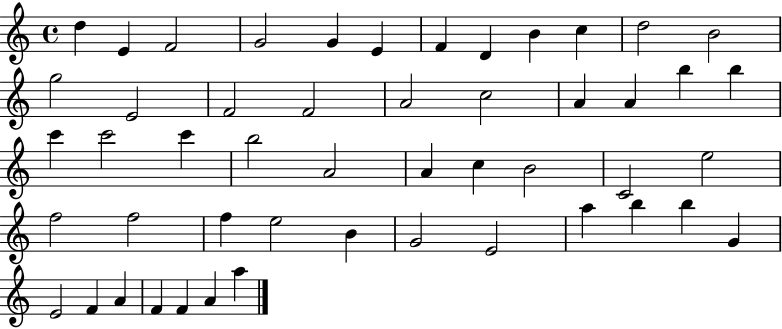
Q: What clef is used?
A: treble